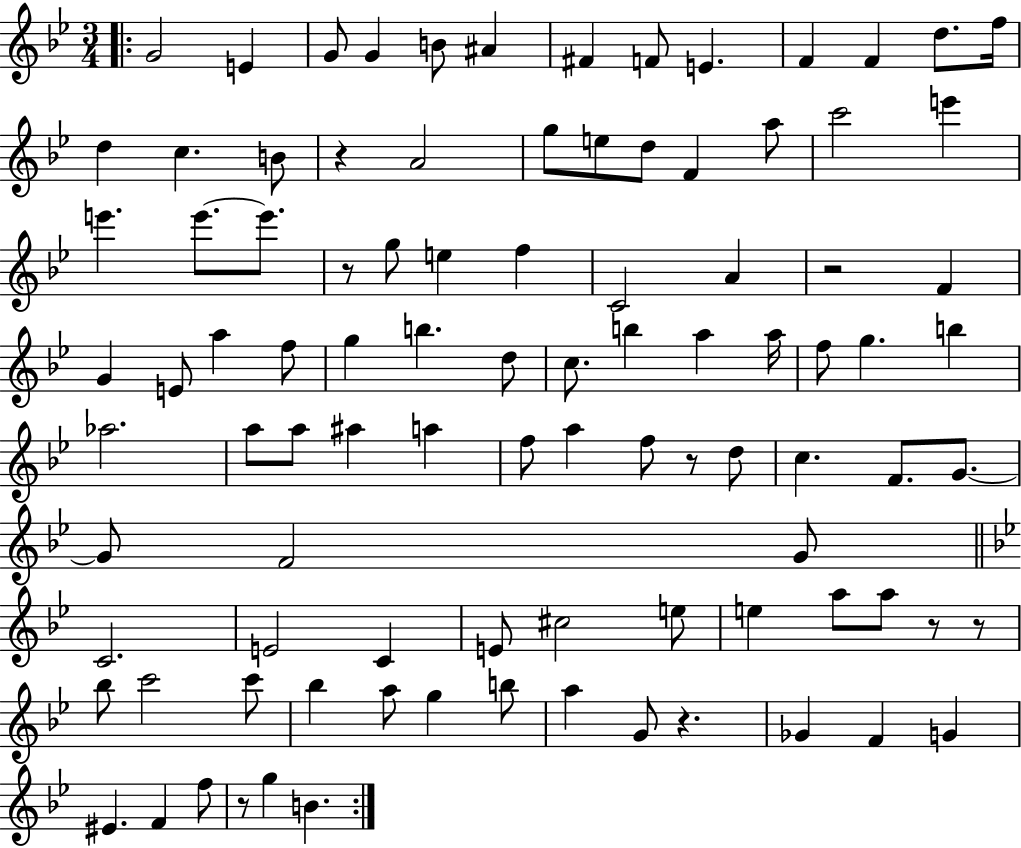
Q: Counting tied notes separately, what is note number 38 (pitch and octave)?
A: G5